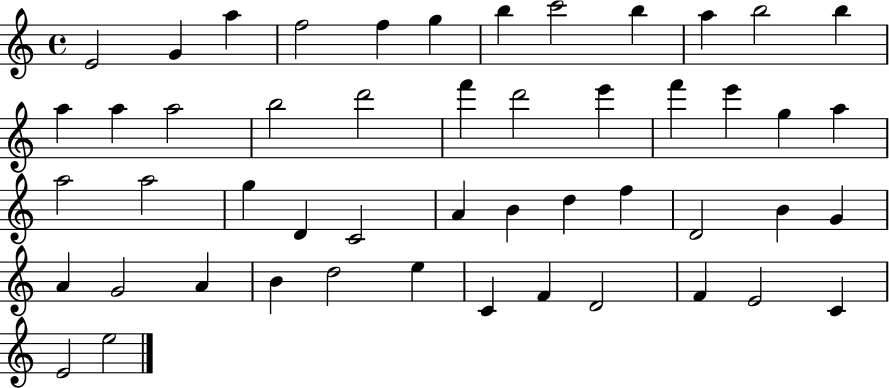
X:1
T:
M:C
L:1/8
K:C
E4 G2 a2 | f4 f2 g2 | b2 c'4 b2 | a2 b4 b2 |
a2 a2 a4 | b4 d'4 | f'2 d'4 e'2 | f'2 e'2 g2 a2 |
a4 a4 | g2 D2 C4 | A2 B2 d2 f2 | D4 B2 G2 |
A2 G4 A2 | B2 d4 e2 | C2 F2 D4 | F2 E4 C2 |
E4 e4 |]